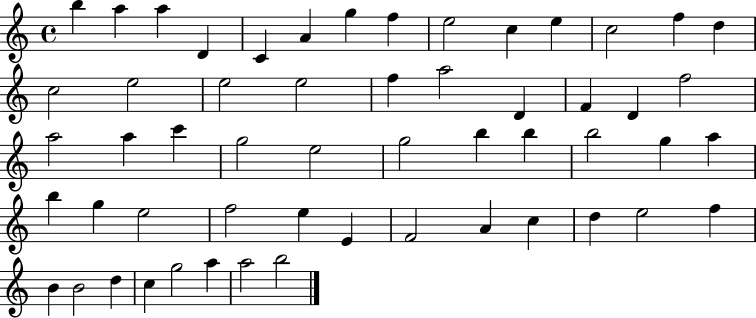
{
  \clef treble
  \time 4/4
  \defaultTimeSignature
  \key c \major
  b''4 a''4 a''4 d'4 | c'4 a'4 g''4 f''4 | e''2 c''4 e''4 | c''2 f''4 d''4 | \break c''2 e''2 | e''2 e''2 | f''4 a''2 d'4 | f'4 d'4 f''2 | \break a''2 a''4 c'''4 | g''2 e''2 | g''2 b''4 b''4 | b''2 g''4 a''4 | \break b''4 g''4 e''2 | f''2 e''4 e'4 | f'2 a'4 c''4 | d''4 e''2 f''4 | \break b'4 b'2 d''4 | c''4 g''2 a''4 | a''2 b''2 | \bar "|."
}